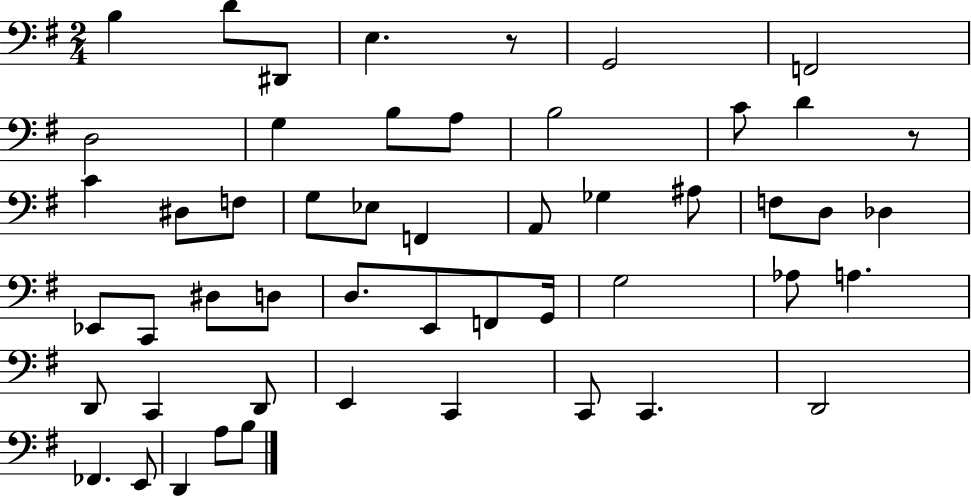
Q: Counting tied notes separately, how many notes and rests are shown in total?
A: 51